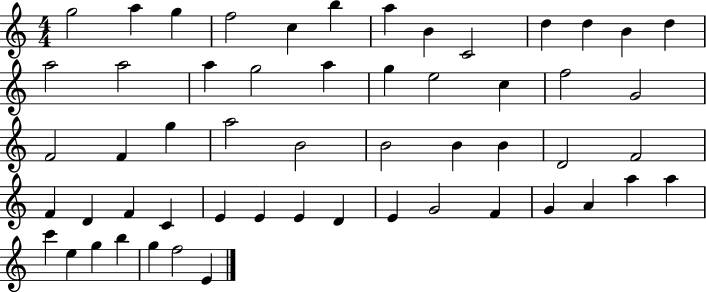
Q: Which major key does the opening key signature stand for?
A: C major